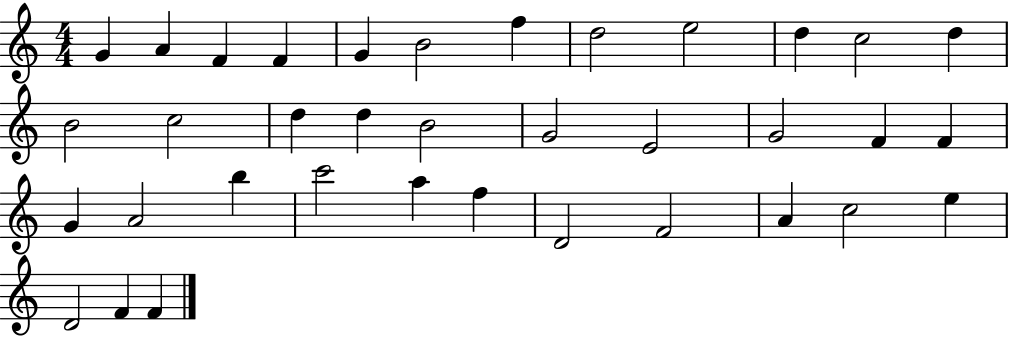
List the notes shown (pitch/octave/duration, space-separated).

G4/q A4/q F4/q F4/q G4/q B4/h F5/q D5/h E5/h D5/q C5/h D5/q B4/h C5/h D5/q D5/q B4/h G4/h E4/h G4/h F4/q F4/q G4/q A4/h B5/q C6/h A5/q F5/q D4/h F4/h A4/q C5/h E5/q D4/h F4/q F4/q